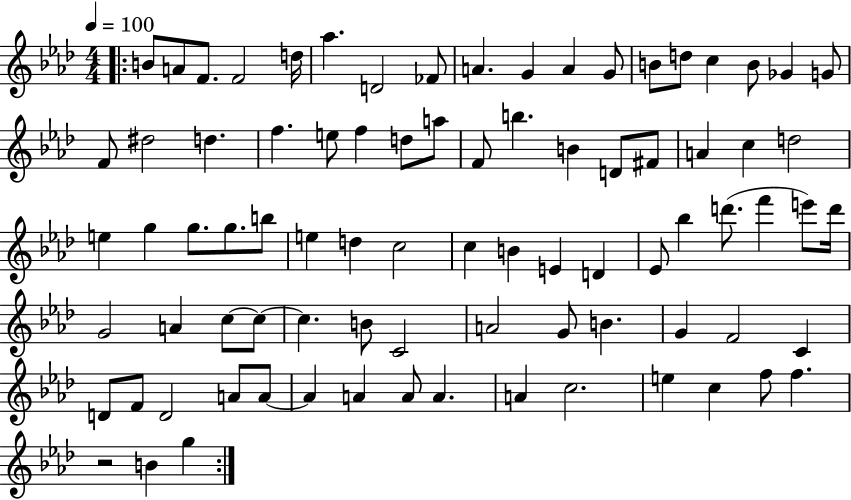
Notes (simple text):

B4/e A4/e F4/e. F4/h D5/s Ab5/q. D4/h Fb4/e A4/q. G4/q A4/q G4/e B4/e D5/e C5/q B4/e Gb4/q G4/e F4/e D#5/h D5/q. F5/q. E5/e F5/q D5/e A5/e F4/e B5/q. B4/q D4/e F#4/e A4/q C5/q D5/h E5/q G5/q G5/e. G5/e. B5/e E5/q D5/q C5/h C5/q B4/q E4/q D4/q Eb4/e Bb5/q D6/e. F6/q E6/e D6/s G4/h A4/q C5/e C5/e C5/q. B4/e C4/h A4/h G4/e B4/q. G4/q F4/h C4/q D4/e F4/e D4/h A4/e A4/e A4/q A4/q A4/e A4/q. A4/q C5/h. E5/q C5/q F5/e F5/q. R/h B4/q G5/q